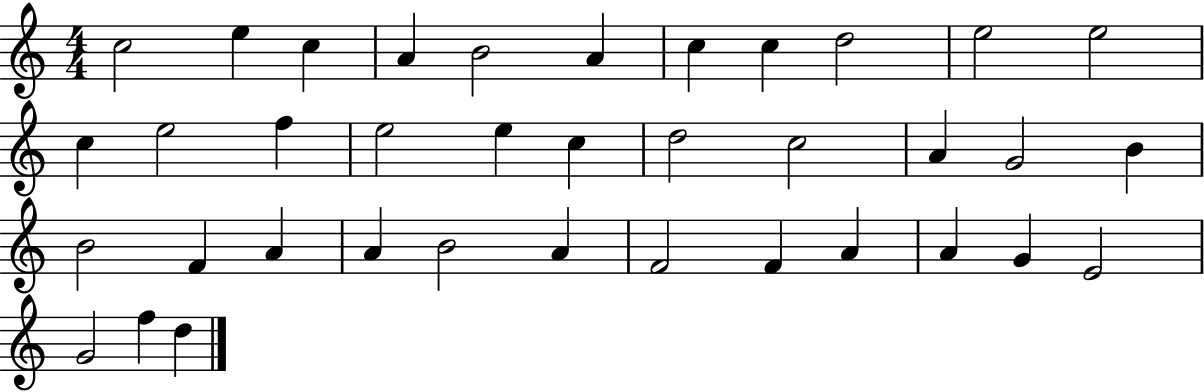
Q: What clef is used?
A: treble